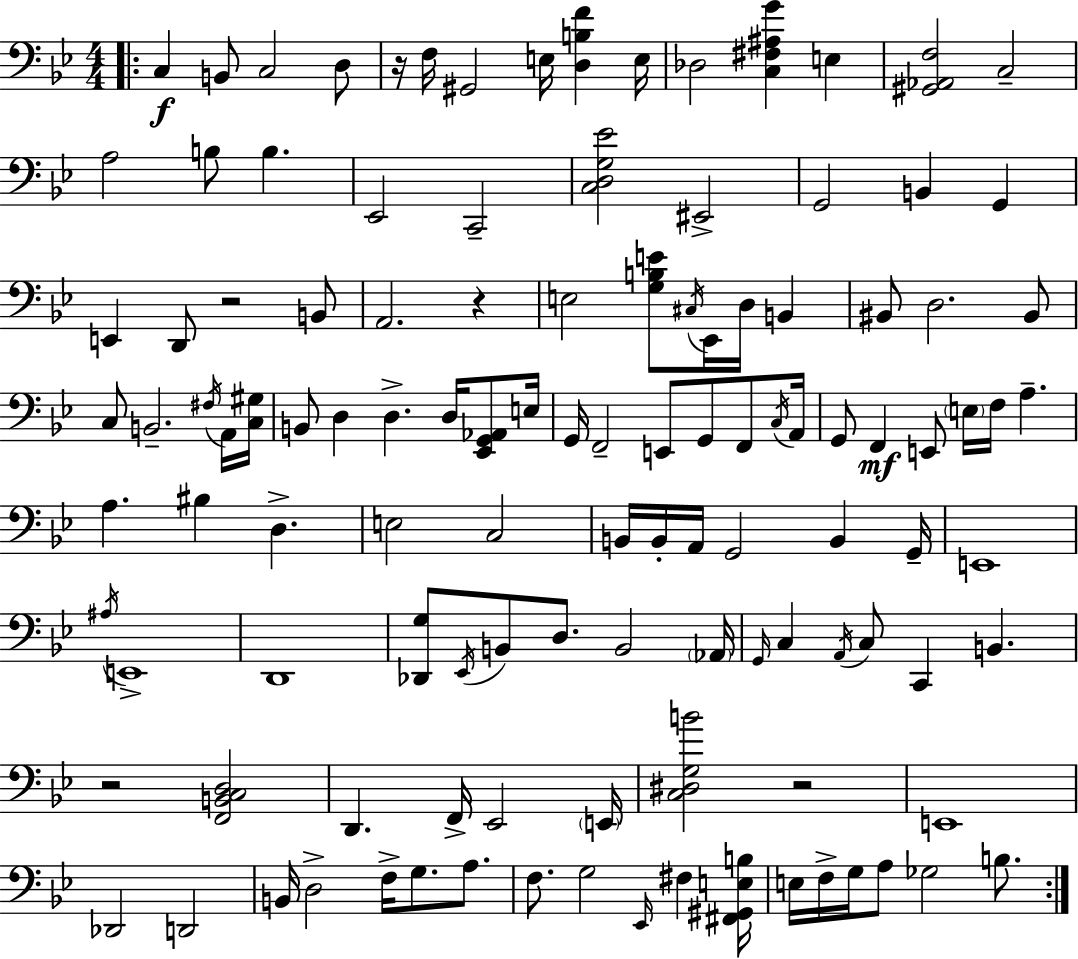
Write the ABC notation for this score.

X:1
T:
M:4/4
L:1/8
K:Bb clef=bass
|: !f!C,2 =B,, C,4 D, | z/2 F,/2 ^G,,4 =E,/2 [D,=B,F]2 =E,/2 | _D,4 [C,^F,^A,G]2 =E,2 | [^G,,_A,,F,]4 !tenuto!C,4 |
A,4 =B, =B,3 | E,,4 !tenuto!C,,4 | [C,D,G,E]4 !accent!^E,,4 | G,,4 =B,,2 G,,2 |
=E,,2 D,, z4 =B,, | A,,6 z2 | =E,4 [G,=B,=E] {/^C,/2} _E,,/2 D,/2 =B,,2 | ^B,, D,6 ^B,, |
C, !tenuto!=B,,6 {/^F,/2} A,,/2 [C,^G,]/2 | =B,, D,2 !accent!D,3 D,/2 [E,,G,,_A,,] =E,/2 | G,,/2 !tenuto!F,,4 =E,, G,, F,, {/C,/2} A,,/2 | G,, !mf!F,,2 =E,, =E,/2 F,/2 !tenuto!A,3 |
A,3 ^B,2 !accent!D,3 | =E,4 C,4 | =B,,/2 .=B,,/2 A,,/2 G,,4 =B,,2 !tenuto!G,,/2 | =E,,8 |
{/^A,/2} !accent!=E,,8 | D,,8 | [_D,,G,] {/E,,/2} =B,, =D,3/2 =B,,4 _A,,/2 | {G,,/2} C,2 {/A,,/2} C, C,,2 =B,,3 |
z4 [F,,=B,,C,D,]4 | D,,3 !accent!F,,/2 E,,4 =E,,/2 | [C,^D,G,=B]4 z4 | =E,,8 |
_D,,4 =D,,4 | =B,,/2 !accent!D,4 !accent!F,/2 G,3/2 A,3/2 | F,3/2 G,4 {E,,/2} ^F,2 [^F,,^G,,=E,=B,]/2 | =E,/2 !accent!F,/2 G,/2 A, _G,4 =B,3/2 :|